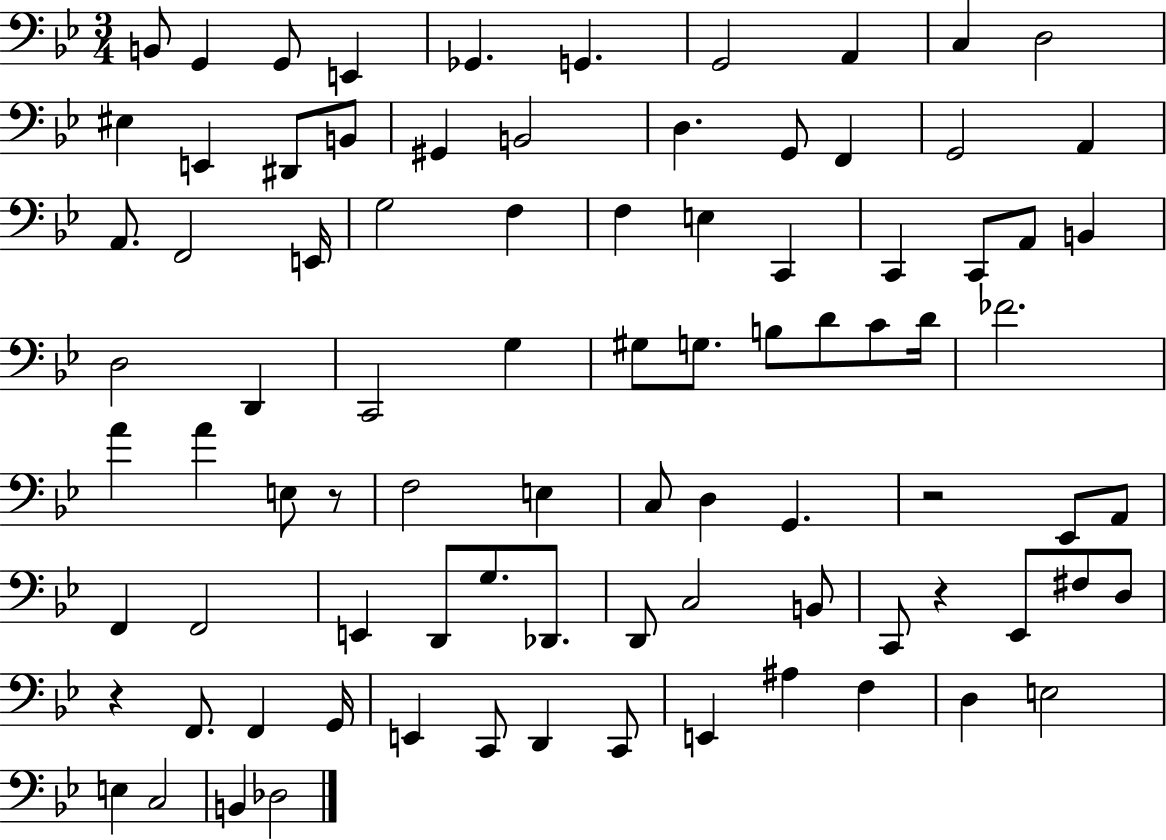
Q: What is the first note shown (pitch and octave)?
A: B2